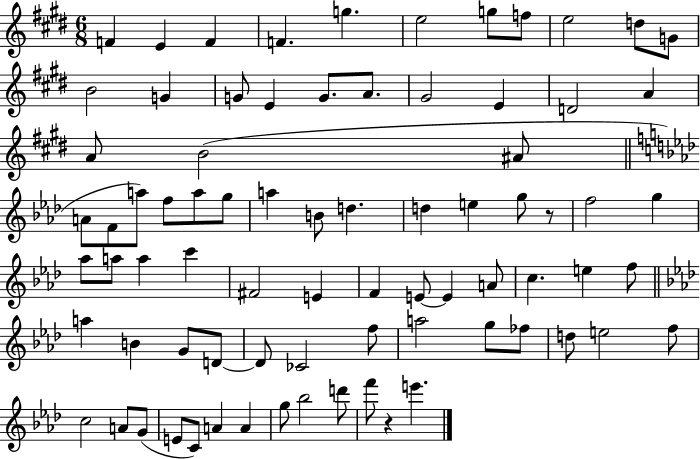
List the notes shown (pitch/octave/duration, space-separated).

F4/q E4/q F4/q F4/q. G5/q. E5/h G5/e F5/e E5/h D5/e G4/e B4/h G4/q G4/e E4/q G4/e. A4/e. G#4/h E4/q D4/h A4/q A4/e B4/h A#4/e A4/e F4/e A5/e F5/e A5/e G5/e A5/q B4/e D5/q. D5/q E5/q G5/e R/e F5/h G5/q Ab5/e A5/e A5/q C6/q F#4/h E4/q F4/q E4/e E4/q A4/e C5/q. E5/q F5/e A5/q B4/q G4/e D4/e D4/e Cb4/h F5/e A5/h G5/e Fb5/e D5/e E5/h F5/e C5/h A4/e G4/e E4/e C4/e A4/q A4/q G5/e Bb5/h D6/e F6/e R/q E6/q.